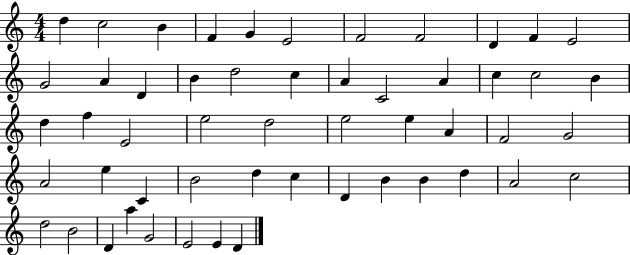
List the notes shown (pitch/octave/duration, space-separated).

D5/q C5/h B4/q F4/q G4/q E4/h F4/h F4/h D4/q F4/q E4/h G4/h A4/q D4/q B4/q D5/h C5/q A4/q C4/h A4/q C5/q C5/h B4/q D5/q F5/q E4/h E5/h D5/h E5/h E5/q A4/q F4/h G4/h A4/h E5/q C4/q B4/h D5/q C5/q D4/q B4/q B4/q D5/q A4/h C5/h D5/h B4/h D4/q A5/q G4/h E4/h E4/q D4/q